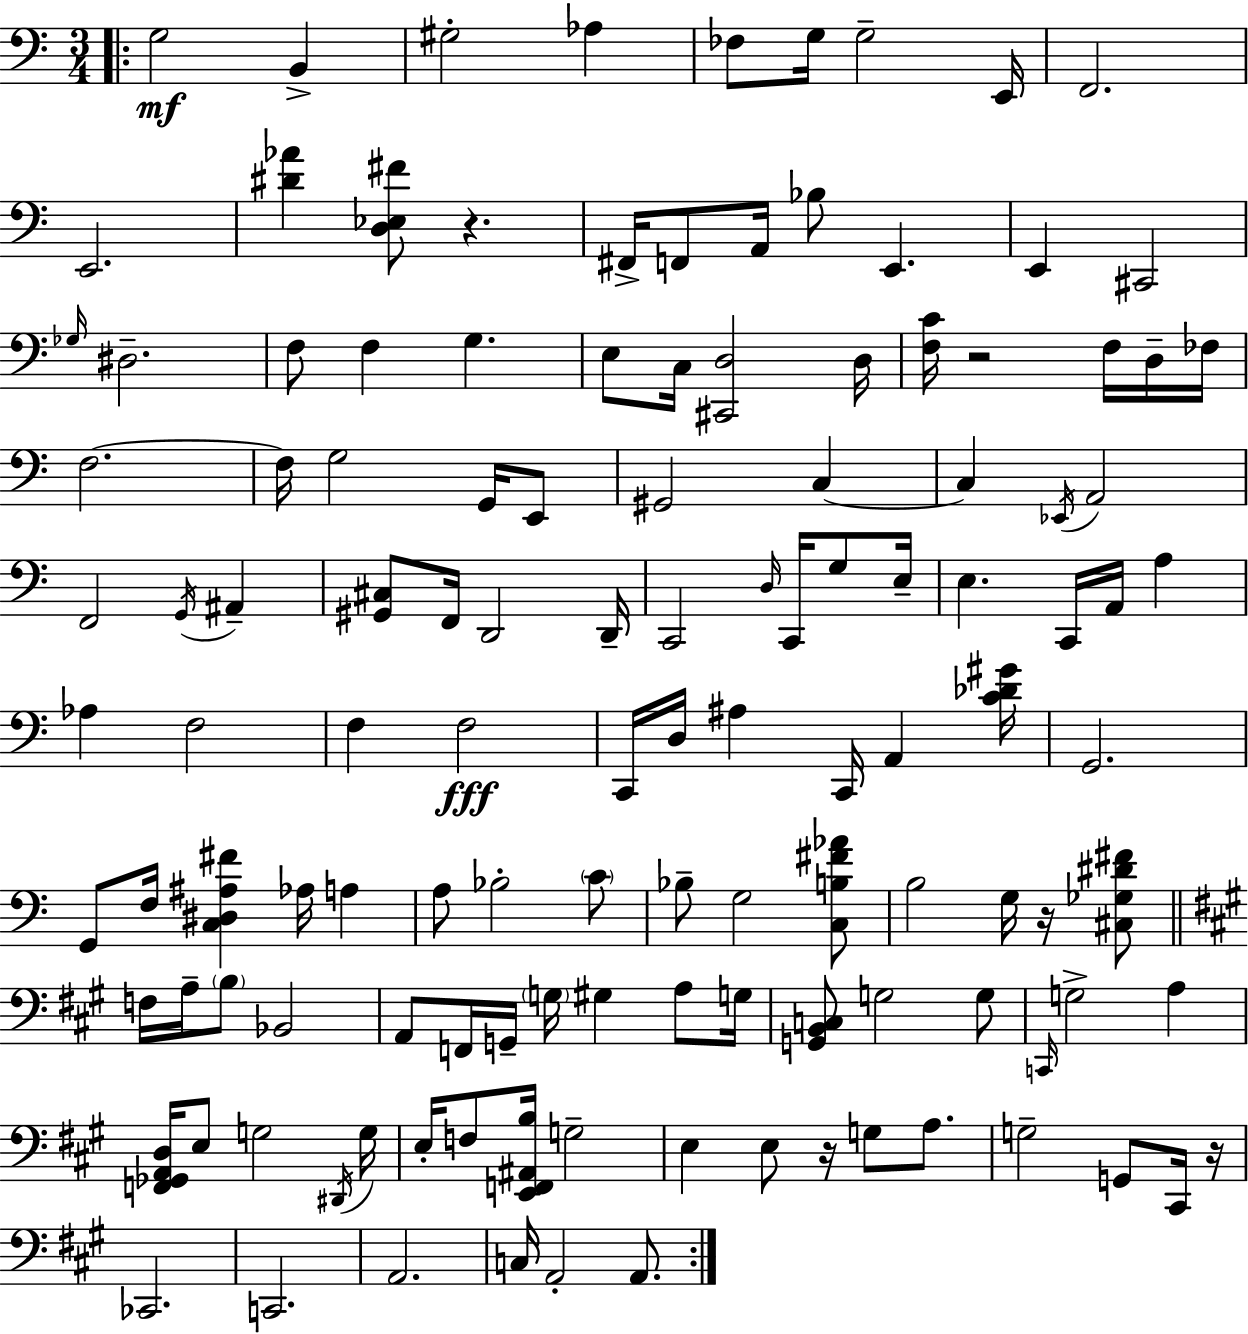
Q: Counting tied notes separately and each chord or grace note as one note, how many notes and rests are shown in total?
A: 127